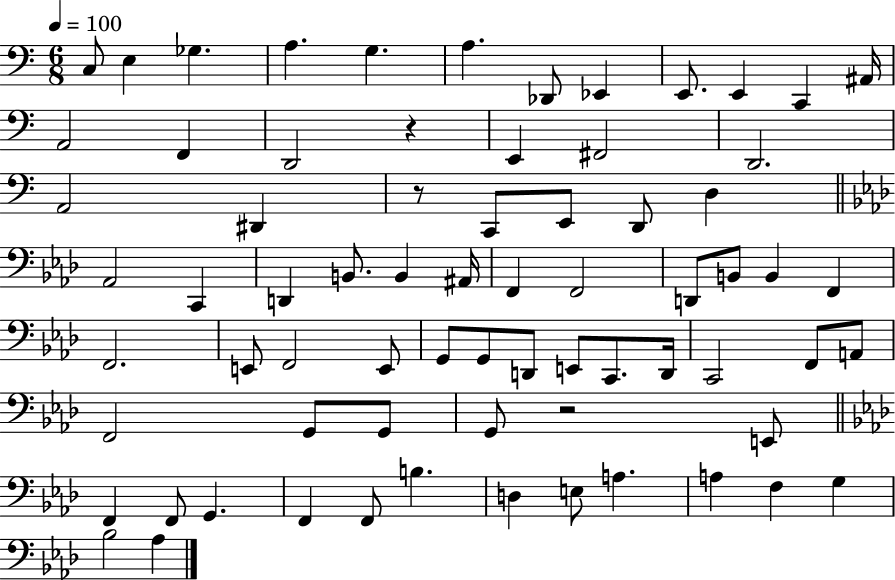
X:1
T:
M:6/8
L:1/8
Q:1/4=100
K:C clef=bass
C, E,2 _G,3 | A,3 G,3 | A,3 _D,, _E,,2 | E,,3/2 E,,2 C,,2 ^A,,/2 |
A,,4 F,,2 | D,,4 z2 | E,,2 ^F,,4 | D,,6 |
A,,4 ^D,,2 | z C,, E,, D,, D,2 ||
K:Ab clef=bass
A,,4 C,,2 | =D,,2 =B,,3/2 =B,,2 ^A,,/2 | F,,2 F,,4 | =D,, =B,, =B,,2 F,,2 |
F,,6 | =E,, F,,4 =E,, | G,, G,, =D,, =E,, C,,3/2 =D,,/2 | C,,4 F,, =A,, |
F,,4 G,, G,, | G,, z4 =E,, ||
K:Fm clef=bass
F,,2 F,, G,,3 | F,,2 F,, =B,3 | =D,2 =E, =A,3 | =A,2 F,2 G,2 |
B,4 A,2 |]